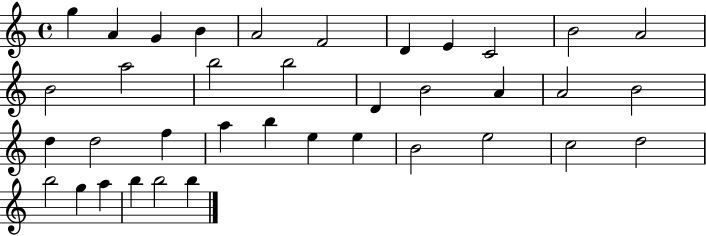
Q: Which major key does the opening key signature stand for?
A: C major